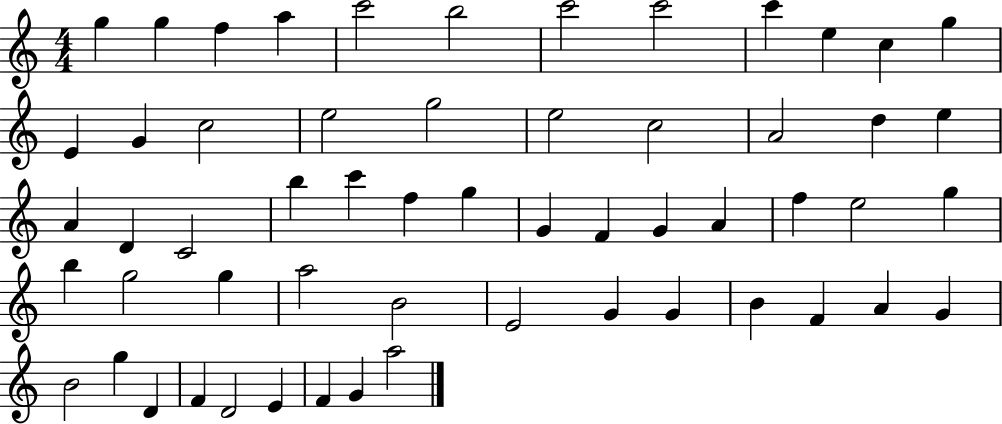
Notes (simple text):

G5/q G5/q F5/q A5/q C6/h B5/h C6/h C6/h C6/q E5/q C5/q G5/q E4/q G4/q C5/h E5/h G5/h E5/h C5/h A4/h D5/q E5/q A4/q D4/q C4/h B5/q C6/q F5/q G5/q G4/q F4/q G4/q A4/q F5/q E5/h G5/q B5/q G5/h G5/q A5/h B4/h E4/h G4/q G4/q B4/q F4/q A4/q G4/q B4/h G5/q D4/q F4/q D4/h E4/q F4/q G4/q A5/h